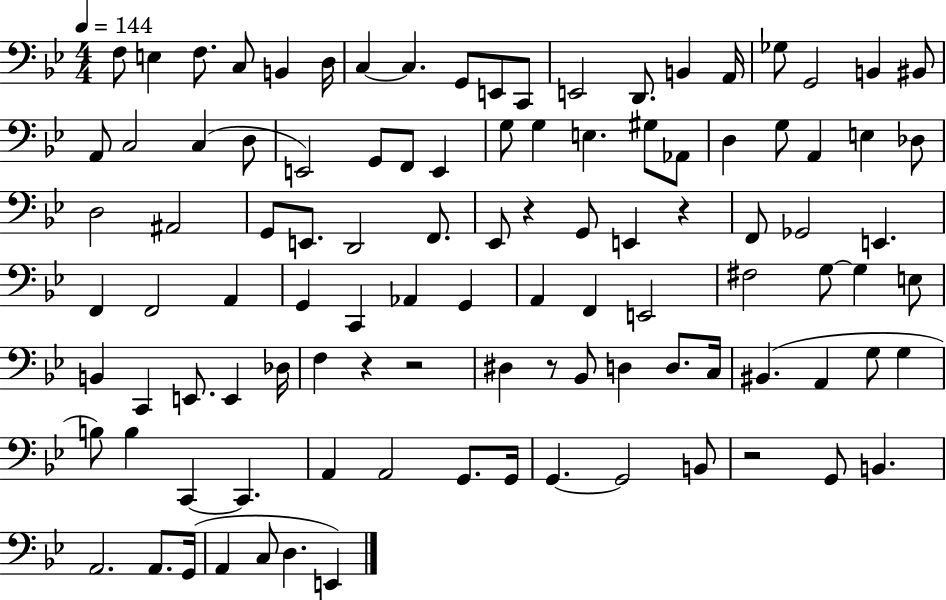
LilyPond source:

{
  \clef bass
  \numericTimeSignature
  \time 4/4
  \key bes \major
  \tempo 4 = 144
  f8 e4 f8. c8 b,4 d16 | c4~ c4. g,8 e,8 c,8 | e,2 d,8. b,4 a,16 | ges8 g,2 b,4 bis,8 | \break a,8 c2 c4( d8 | e,2) g,8 f,8 e,4 | g8 g4 e4. gis8 aes,8 | d4 g8 a,4 e4 des8 | \break d2 ais,2 | g,8 e,8. d,2 f,8. | ees,8 r4 g,8 e,4 r4 | f,8 ges,2 e,4. | \break f,4 f,2 a,4 | g,4 c,4 aes,4 g,4 | a,4 f,4 e,2 | fis2 g8~ g4 e8 | \break b,4 c,4 e,8. e,4 des16 | f4 r4 r2 | dis4 r8 bes,8 d4 d8. c16 | bis,4.( a,4 g8 g4 | \break b8) b4 c,4~ c,4. | a,4 a,2 g,8. g,16 | g,4.~ g,2 b,8 | r2 g,8 b,4. | \break a,2. a,8. g,16( | a,4 c8 d4. e,4) | \bar "|."
}